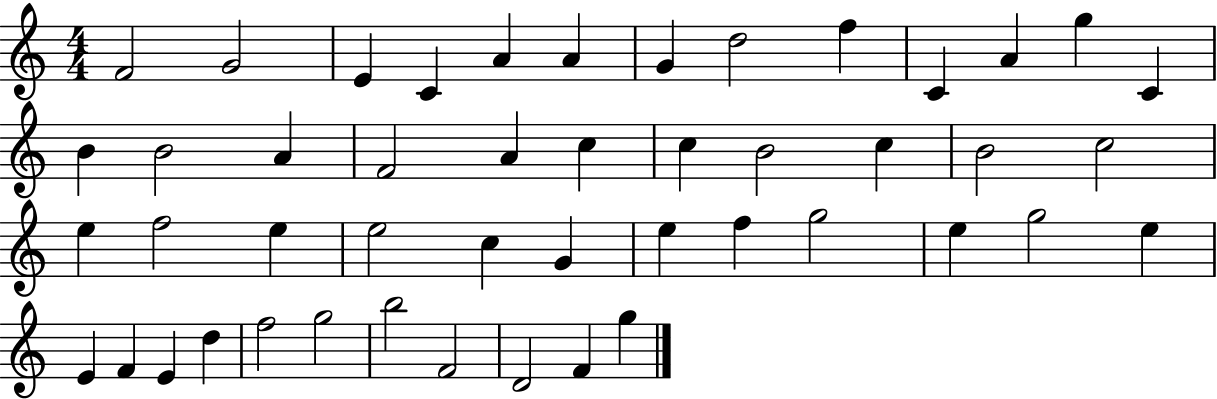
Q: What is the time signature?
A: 4/4